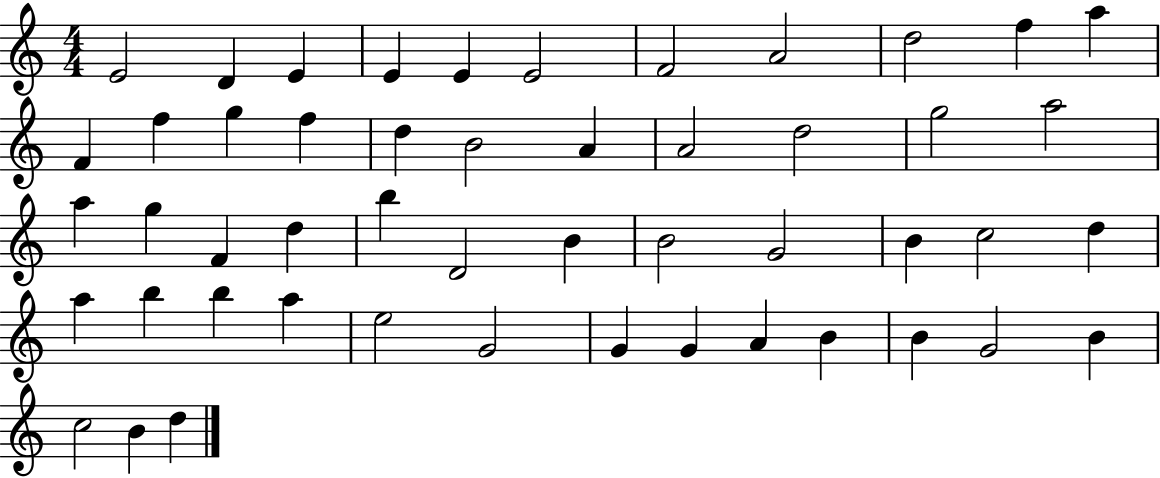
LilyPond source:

{
  \clef treble
  \numericTimeSignature
  \time 4/4
  \key c \major
  e'2 d'4 e'4 | e'4 e'4 e'2 | f'2 a'2 | d''2 f''4 a''4 | \break f'4 f''4 g''4 f''4 | d''4 b'2 a'4 | a'2 d''2 | g''2 a''2 | \break a''4 g''4 f'4 d''4 | b''4 d'2 b'4 | b'2 g'2 | b'4 c''2 d''4 | \break a''4 b''4 b''4 a''4 | e''2 g'2 | g'4 g'4 a'4 b'4 | b'4 g'2 b'4 | \break c''2 b'4 d''4 | \bar "|."
}